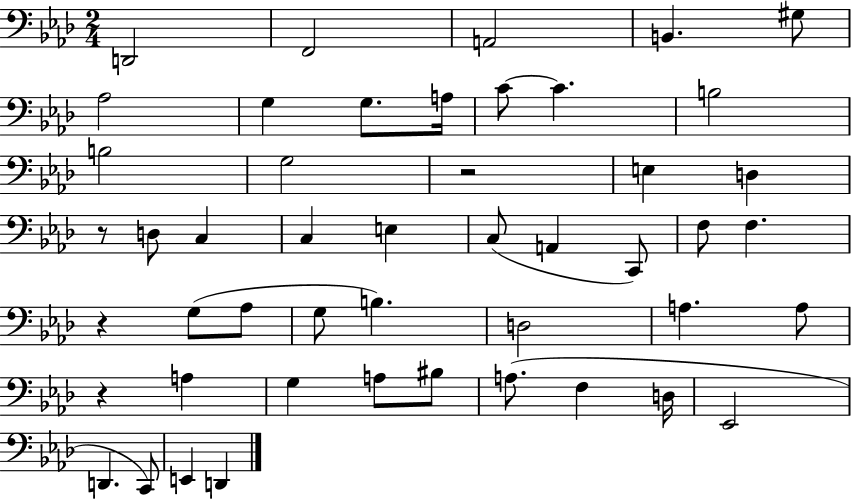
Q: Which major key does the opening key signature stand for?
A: Ab major